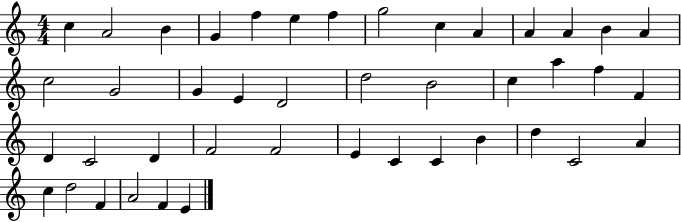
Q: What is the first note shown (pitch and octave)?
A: C5